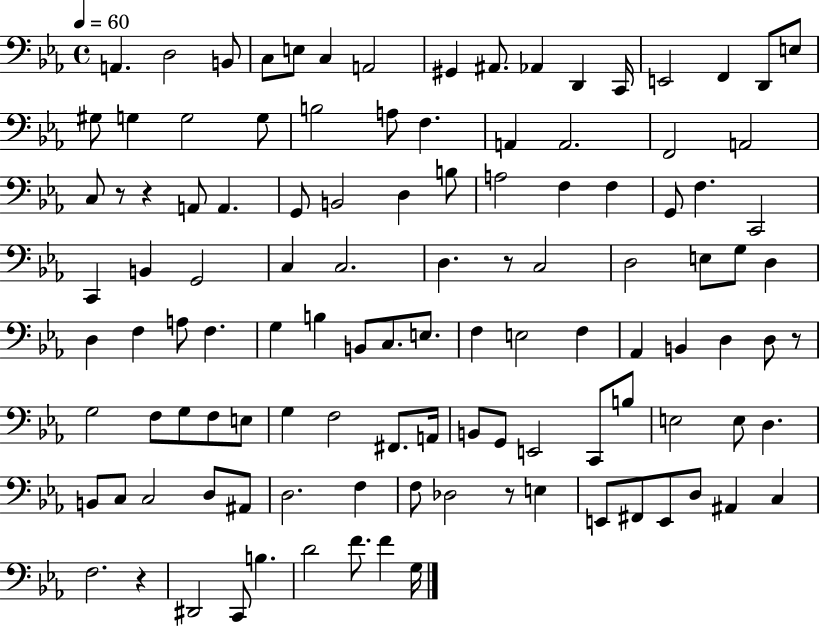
{
  \clef bass
  \time 4/4
  \defaultTimeSignature
  \key ees \major
  \tempo 4 = 60
  a,4. d2 b,8 | c8 e8 c4 a,2 | gis,4 ais,8. aes,4 d,4 c,16 | e,2 f,4 d,8 e8 | \break gis8 g4 g2 g8 | b2 a8 f4. | a,4 a,2. | f,2 a,2 | \break c8 r8 r4 a,8 a,4. | g,8 b,2 d4 b8 | a2 f4 f4 | g,8 f4. c,2 | \break c,4 b,4 g,2 | c4 c2. | d4. r8 c2 | d2 e8 g8 d4 | \break d4 f4 a8 f4. | g4 b4 b,8 c8. e8. | f4 e2 f4 | aes,4 b,4 d4 d8 r8 | \break g2 f8 g8 f8 e8 | g4 f2 fis,8. a,16 | b,8 g,8 e,2 c,8 b8 | e2 e8 d4. | \break b,8 c8 c2 d8 ais,8 | d2. f4 | f8 des2 r8 e4 | e,8 fis,8 e,8 d8 ais,4 c4 | \break f2. r4 | dis,2 c,8 b4. | d'2 f'8. f'4 g16 | \bar "|."
}